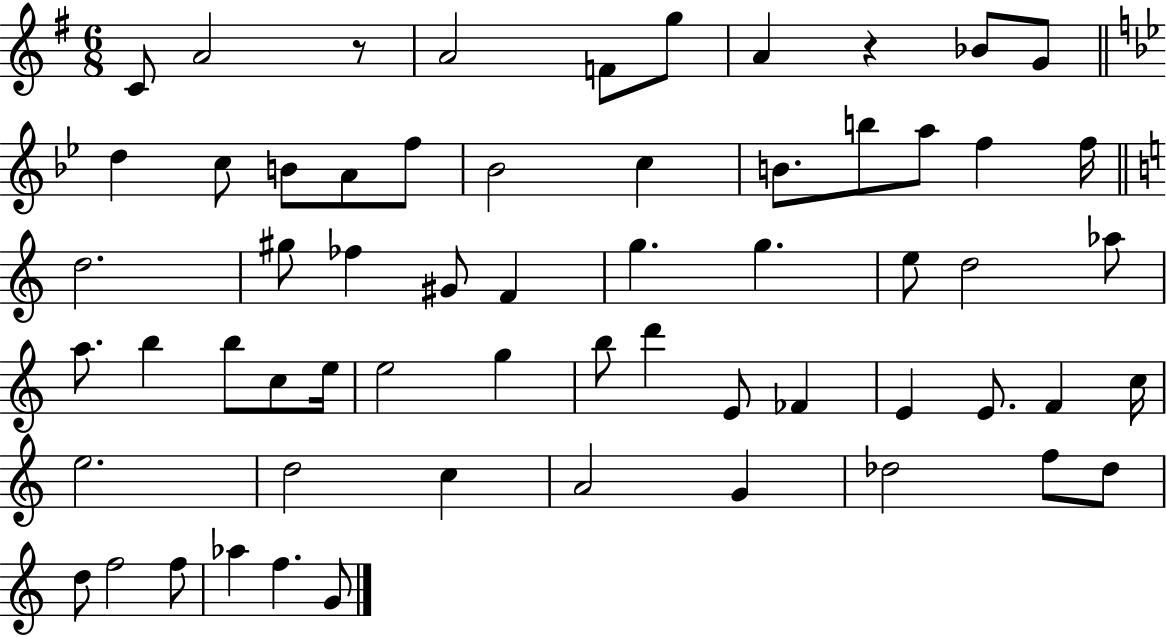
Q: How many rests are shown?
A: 2